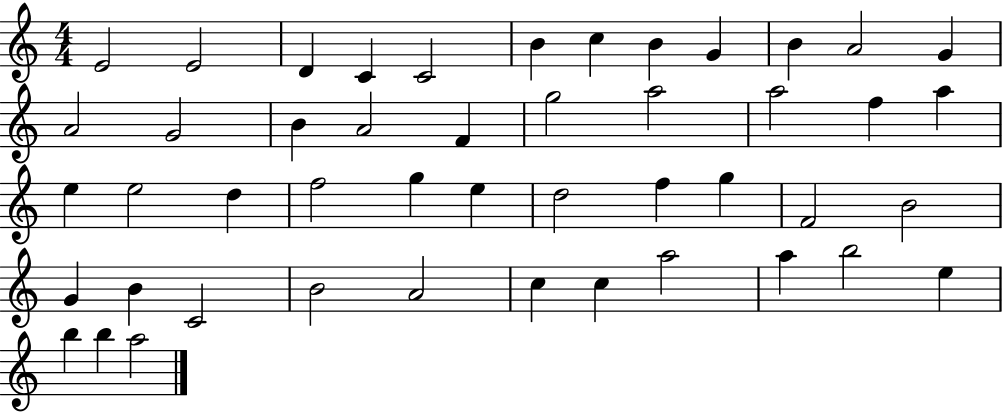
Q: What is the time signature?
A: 4/4